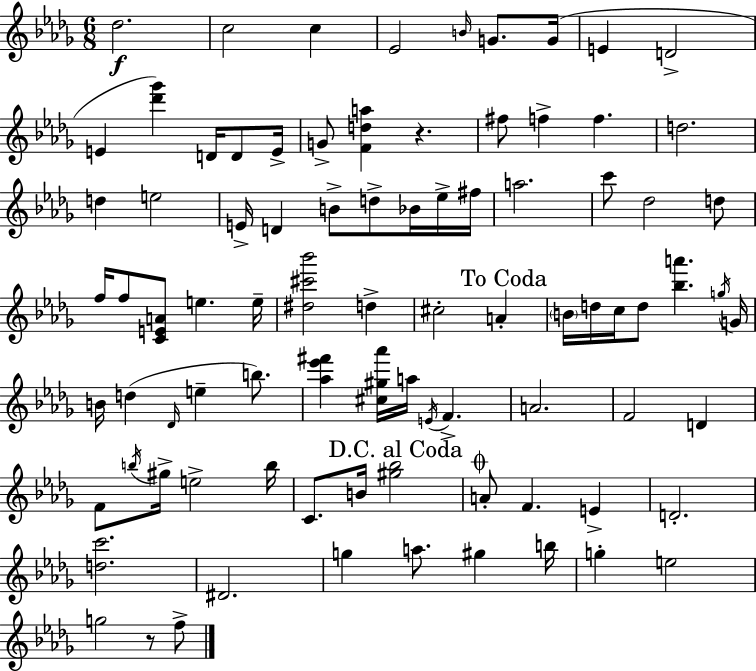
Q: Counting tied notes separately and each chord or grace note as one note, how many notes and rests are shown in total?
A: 86